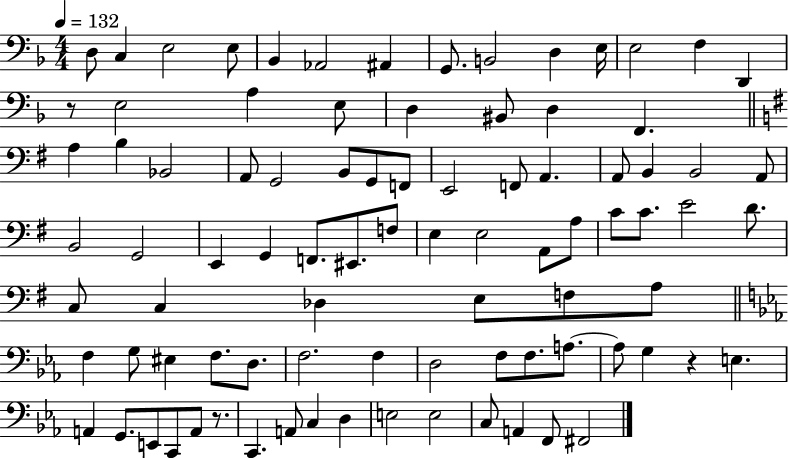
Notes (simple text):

D3/e C3/q E3/h E3/e Bb2/q Ab2/h A#2/q G2/e. B2/h D3/q E3/s E3/h F3/q D2/q R/e E3/h A3/q E3/e D3/q B#2/e D3/q F2/q. A3/q B3/q Bb2/h A2/e G2/h B2/e G2/e F2/e E2/h F2/e A2/q. A2/e B2/q B2/h A2/e B2/h G2/h E2/q G2/q F2/e. E#2/e. F3/e E3/q E3/h A2/e A3/e C4/e C4/e. E4/h D4/e. C3/e C3/q Db3/q E3/e F3/e A3/e F3/q G3/e E#3/q F3/e. D3/e. F3/h. F3/q D3/h F3/e F3/e. A3/e. A3/e G3/q R/q E3/q. A2/q G2/e. E2/e C2/e A2/e R/e. C2/q. A2/e C3/q D3/q E3/h E3/h C3/e A2/q F2/e F#2/h